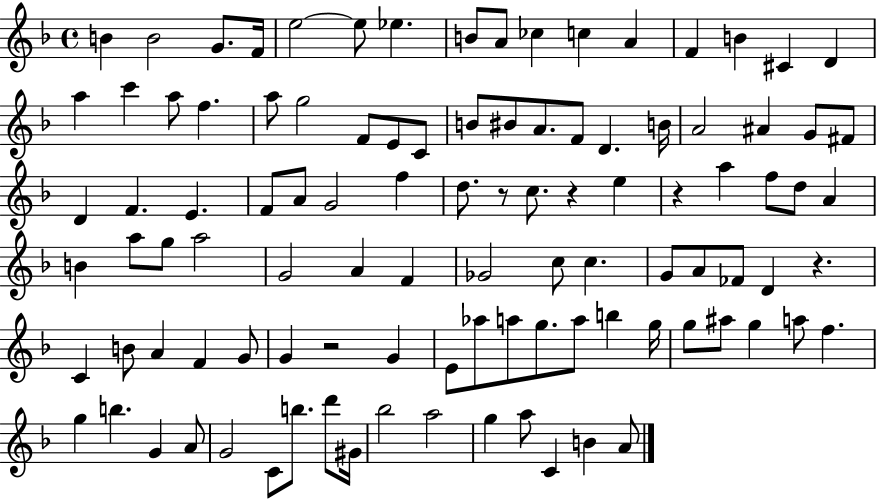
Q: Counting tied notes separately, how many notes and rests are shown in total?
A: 103